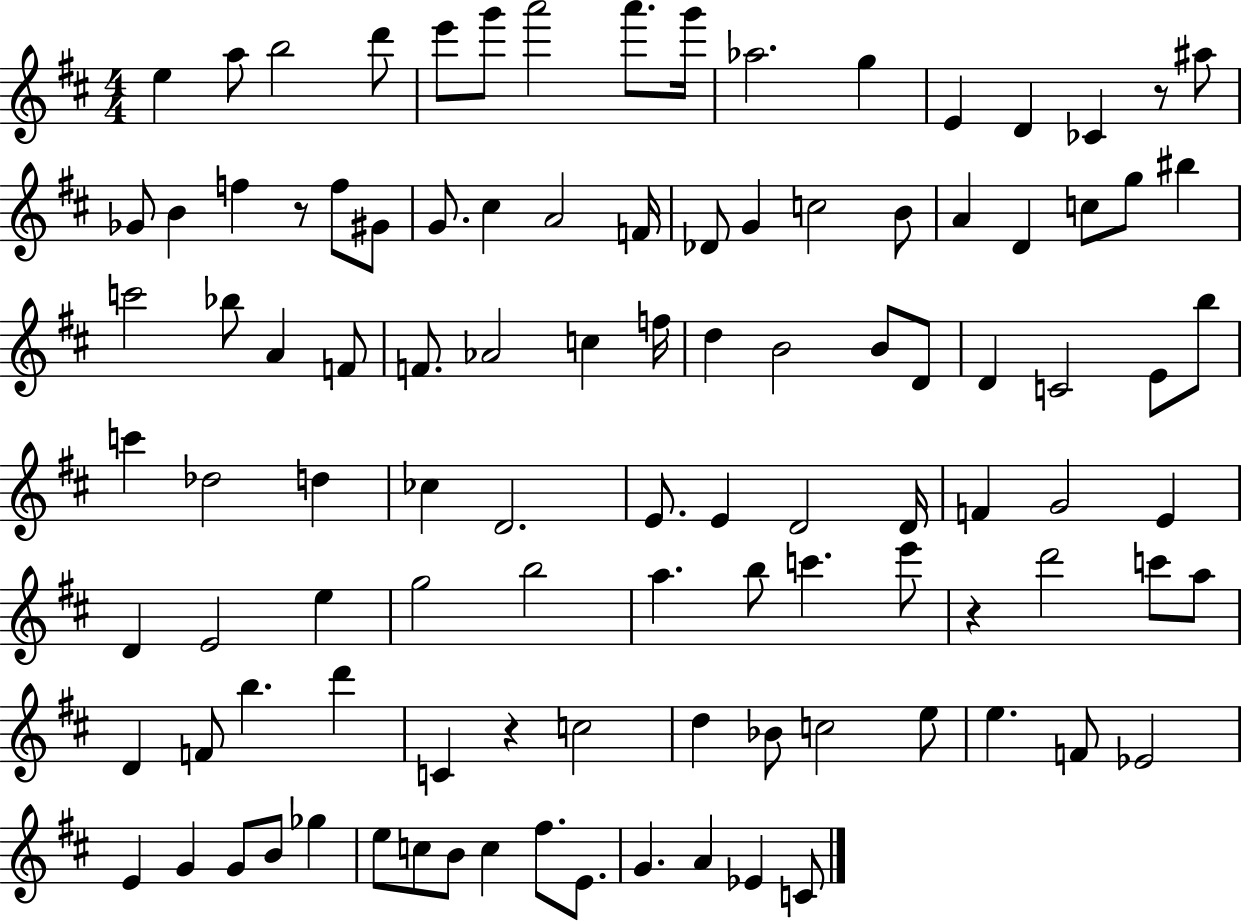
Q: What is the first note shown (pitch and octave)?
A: E5